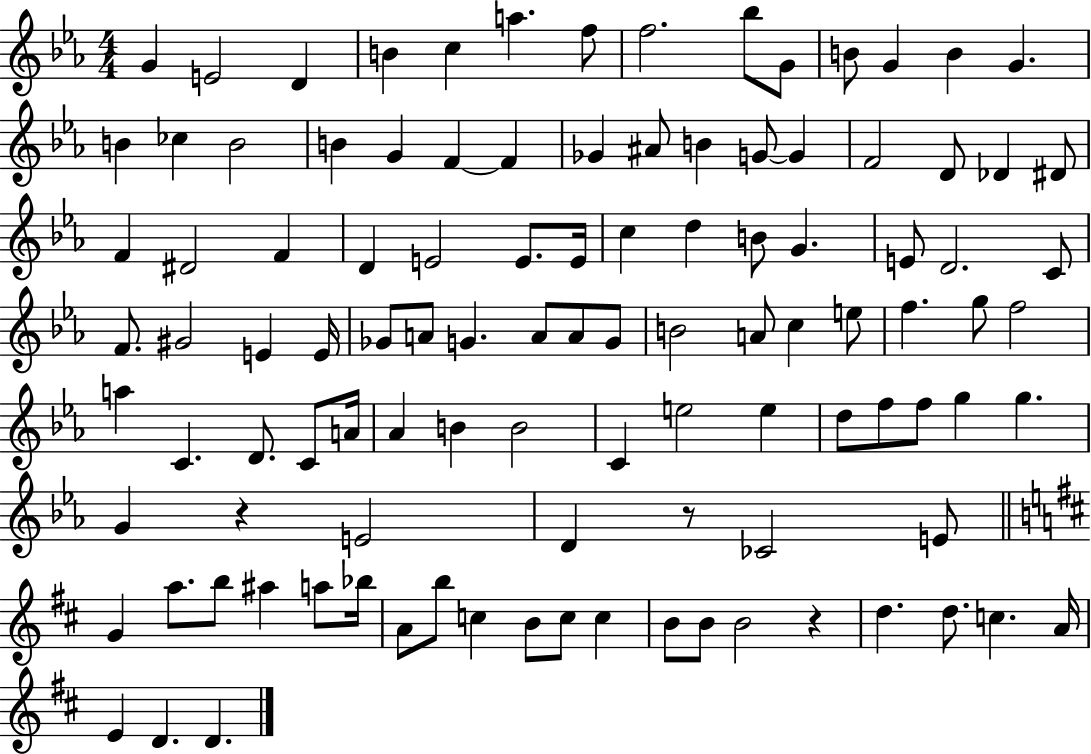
{
  \clef treble
  \numericTimeSignature
  \time 4/4
  \key ees \major
  g'4 e'2 d'4 | b'4 c''4 a''4. f''8 | f''2. bes''8 g'8 | b'8 g'4 b'4 g'4. | \break b'4 ces''4 b'2 | b'4 g'4 f'4~ f'4 | ges'4 ais'8 b'4 g'8~ g'4 | f'2 d'8 des'4 dis'8 | \break f'4 dis'2 f'4 | d'4 e'2 e'8. e'16 | c''4 d''4 b'8 g'4. | e'8 d'2. c'8 | \break f'8. gis'2 e'4 e'16 | ges'8 a'8 g'4. a'8 a'8 g'8 | b'2 a'8 c''4 e''8 | f''4. g''8 f''2 | \break a''4 c'4. d'8. c'8 a'16 | aes'4 b'4 b'2 | c'4 e''2 e''4 | d''8 f''8 f''8 g''4 g''4. | \break g'4 r4 e'2 | d'4 r8 ces'2 e'8 | \bar "||" \break \key d \major g'4 a''8. b''8 ais''4 a''8 bes''16 | a'8 b''8 c''4 b'8 c''8 c''4 | b'8 b'8 b'2 r4 | d''4. d''8. c''4. a'16 | \break e'4 d'4. d'4. | \bar "|."
}